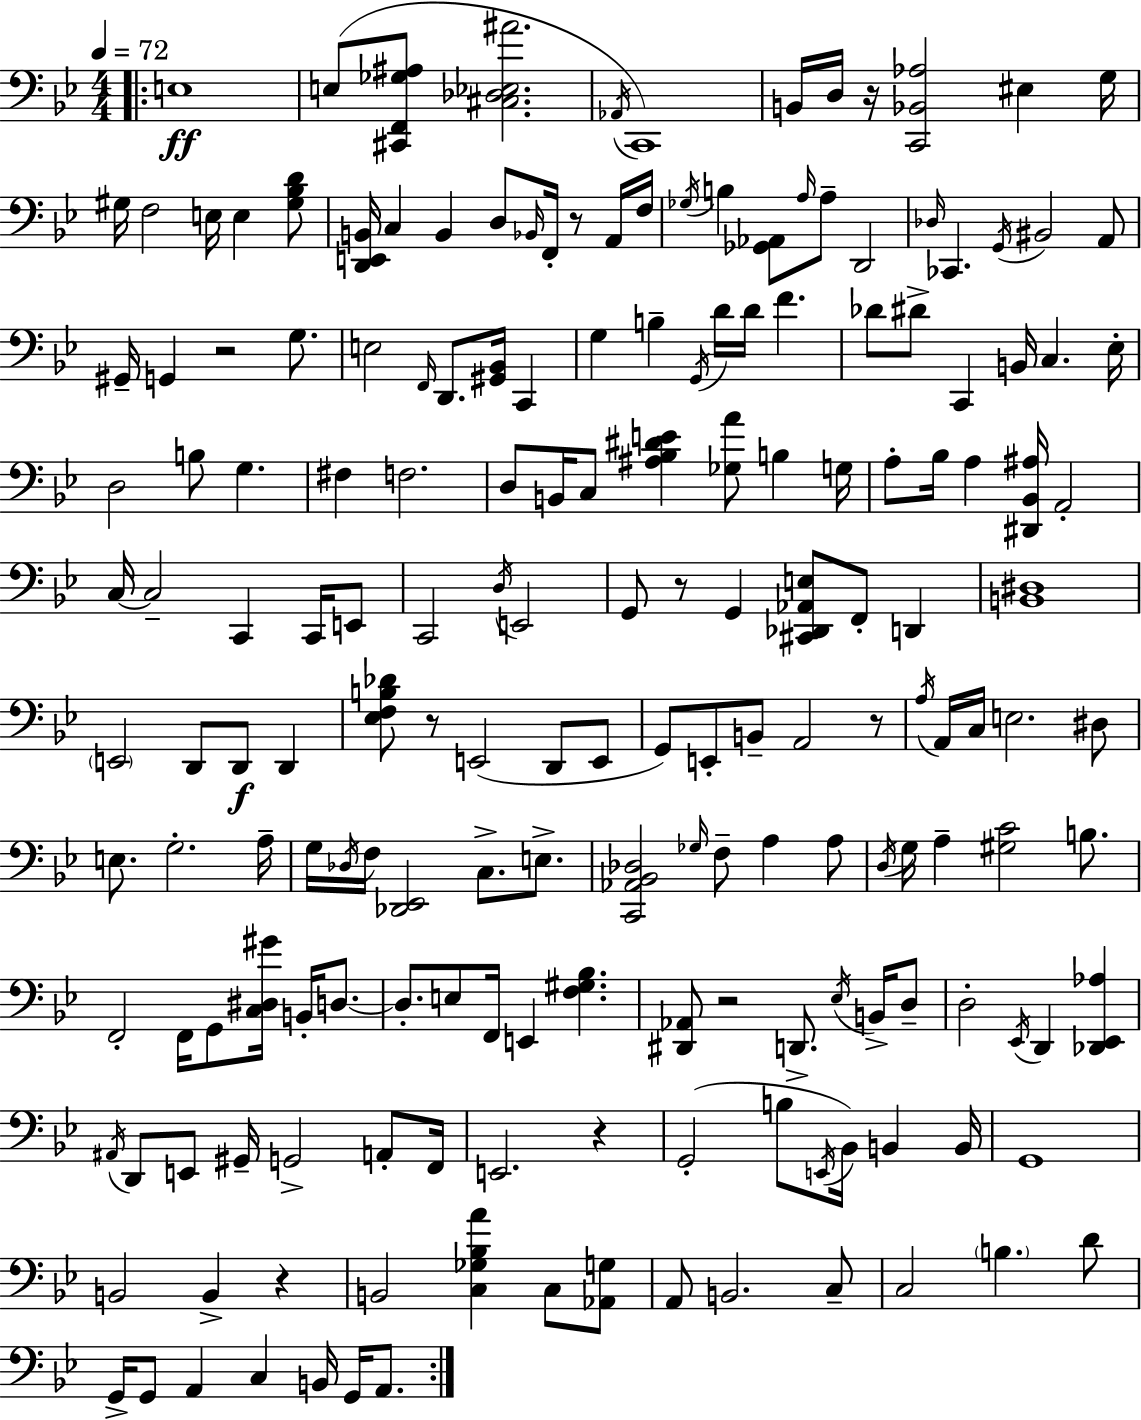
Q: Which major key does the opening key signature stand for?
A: Bb major